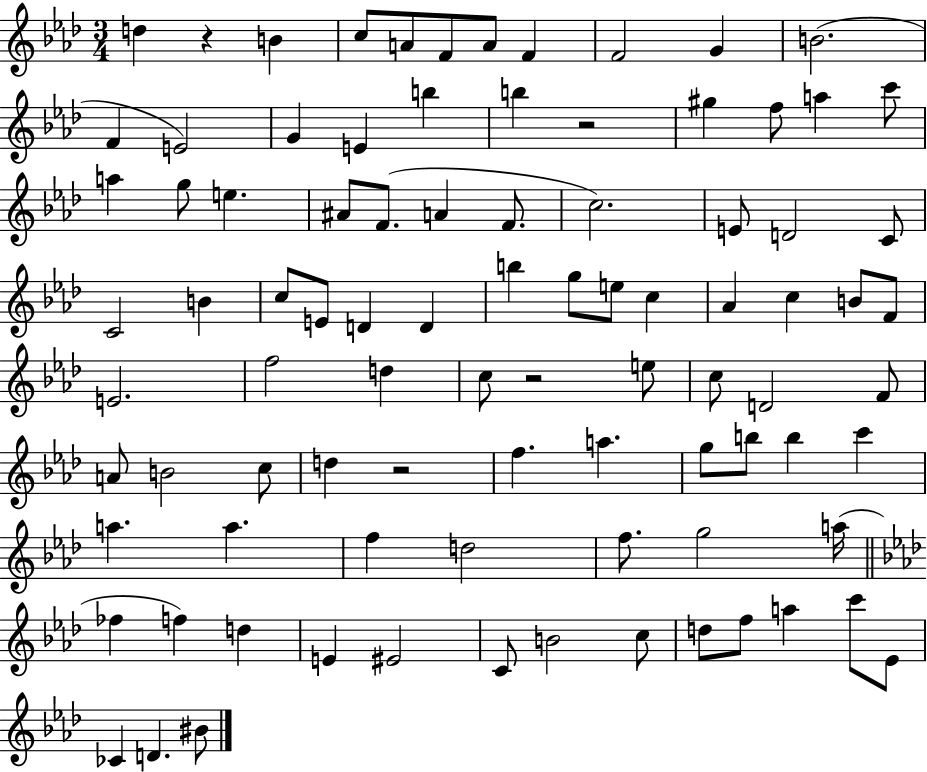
X:1
T:
M:3/4
L:1/8
K:Ab
=d2 z2 =B2 | c =A F =A F2 | F4 G2 | (=B6 |
F2 =E4) | G2 =E2 =b2 | =b2 z4 | ^g2 f =a2 c' |
=a2 g =e3 | ^A (F3/2 =A2 F3/2 | c6) | =E =D4 C |
C4 =B2 | c =E =D2 =D2 | =b2 g =e c2 | A2 c2 =B F |
=E6 | f4 =d2 | c z4 =e | c =D4 F |
=A =B4 c | =d2 z4 | f3 =a3 | g =b =b2 c'2 |
=a3 =a3 | f2 =d4 | f3/2 g4 (=a/2 ||
K:Ab
_f2 =f2) =d2 | =E2 ^E4 | C =B4 c | =d f =a2 c' E |
_C2 =D3 ^B |]